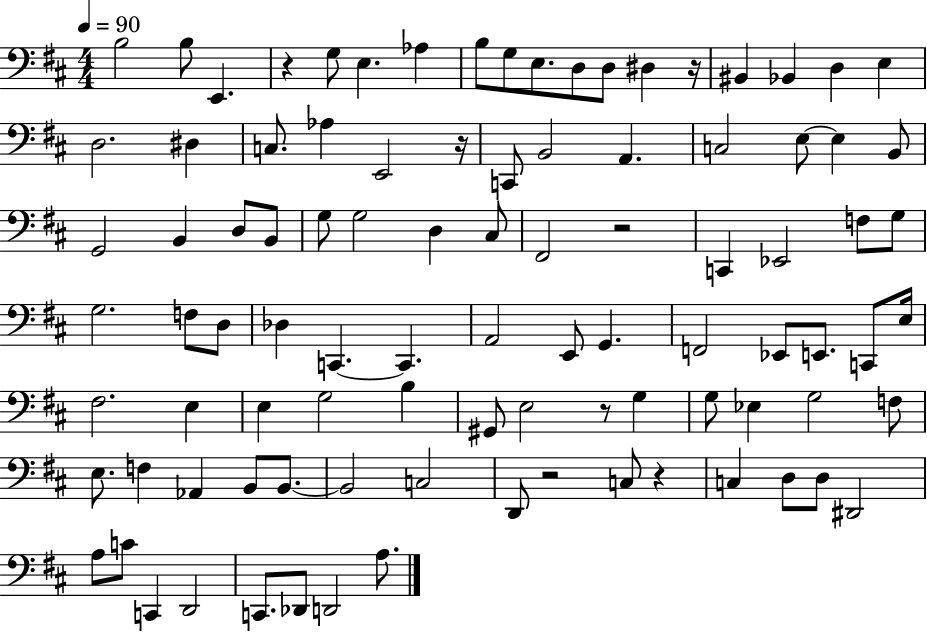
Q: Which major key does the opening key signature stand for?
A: D major